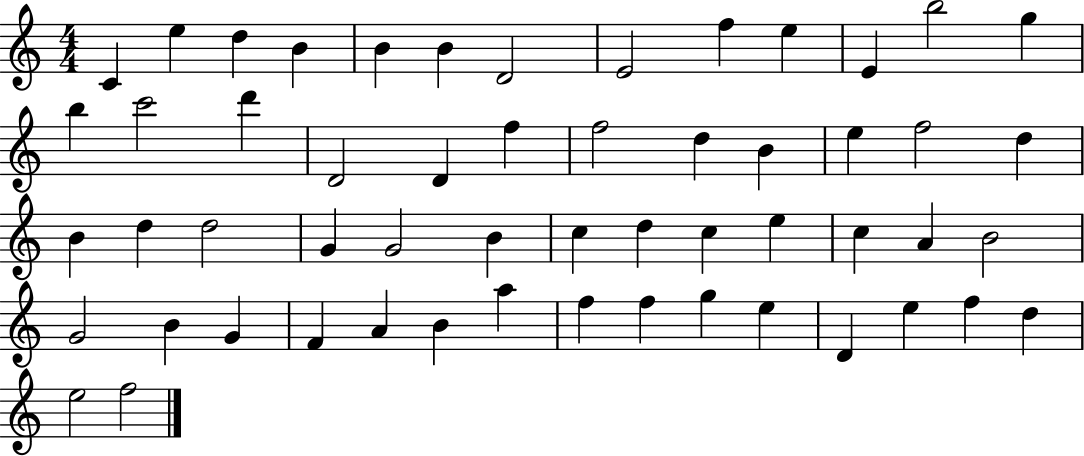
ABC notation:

X:1
T:
M:4/4
L:1/8
K:C
C2 e2 d2 B2 | B2 B2 D4 | E4 f2 e2 | E2 b4 g2 |
b2 c'4 d'2 | D4 D2 f2 | f4 d2 B2 | e2 f4 d2 |
B2 d2 d4 | G2 G4 B2 | c2 d2 c2 e2 | c2 A2 B4 |
G4 B2 G2 | F2 A2 B2 a2 | f2 f2 g2 e2 | D2 e2 f2 d2 |
e4 f4 |]